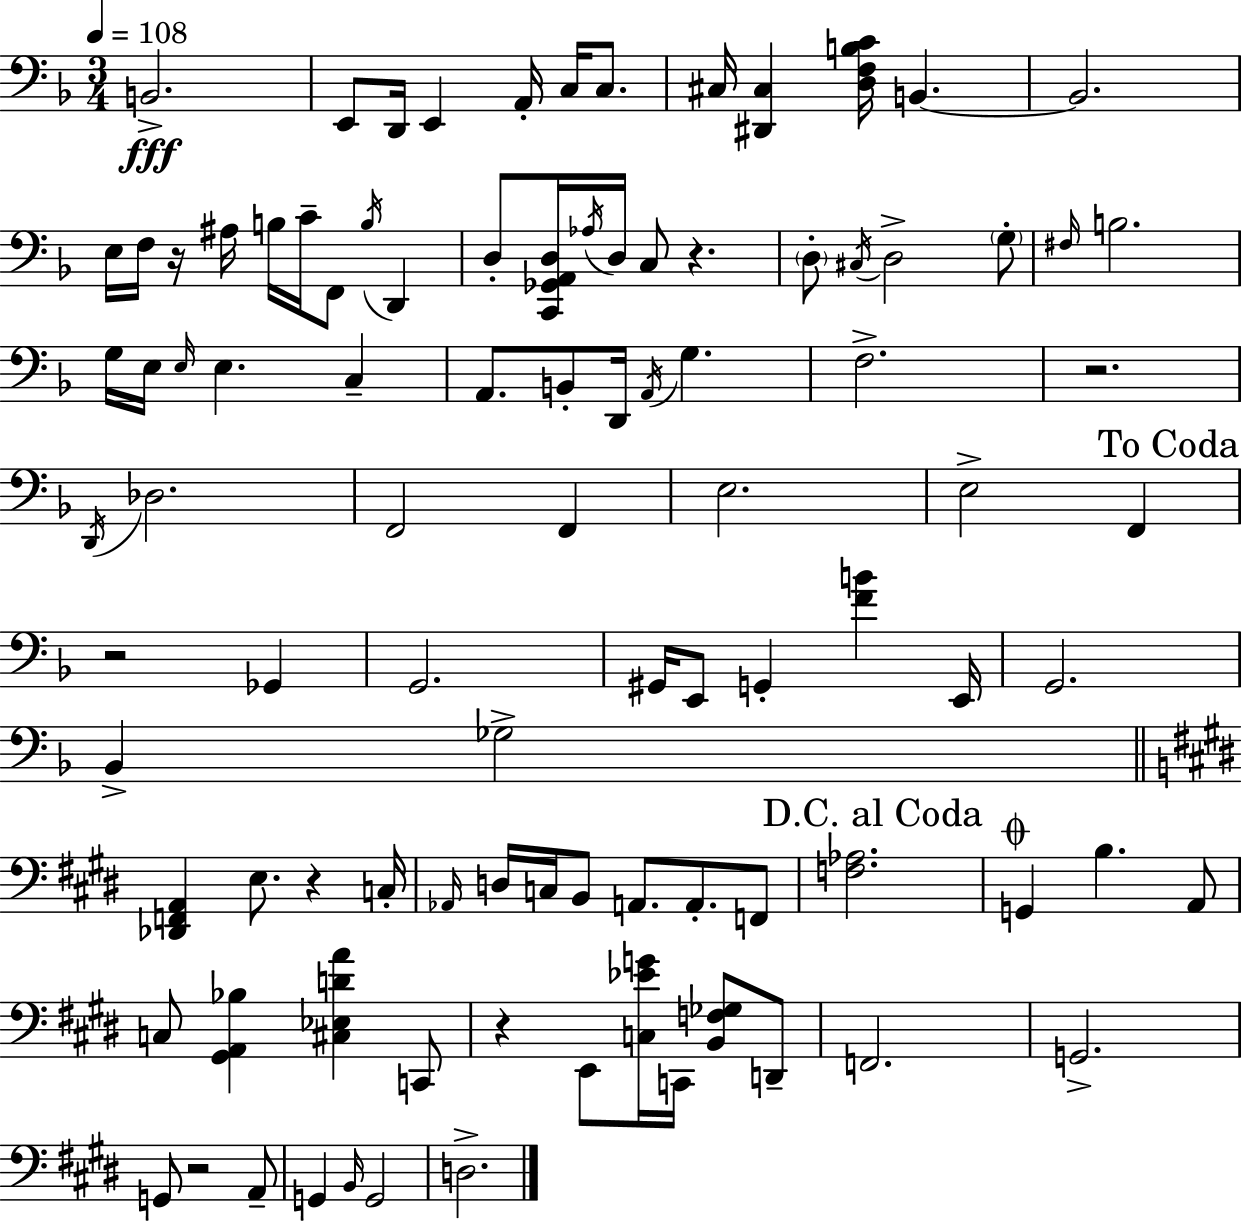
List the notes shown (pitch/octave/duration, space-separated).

B2/h. E2/e D2/s E2/q A2/s C3/s C3/e. C#3/s [D#2,C#3]/q [D3,F3,B3,C4]/s B2/q. B2/h. E3/s F3/s R/s A#3/s B3/s C4/s F2/e {B3/s} D2/q D3/e [C2,Gb2,A2,D3]/s {Ab3/s} D3/s C3/e R/q. D3/e {C#3/s} D3/h G3/e {F#3/s} B3/h. G3/s E3/s {E3/s} E3/q. C3/q A2/e. B2/e D2/s {A2/s} G3/q. F3/h. R/h. {D2/s} Db3/h. F2/h F2/q E3/h. E3/h F2/q R/h Gb2/q G2/h. G#2/s E2/e G2/q [F4,B4]/q E2/s G2/h. Bb2/q Gb3/h [Db2,F2,A2]/q E3/e. R/q C3/s {Ab2/s} D3/s C3/s B2/e A2/e. A2/e. F2/e [F3,Ab3]/h. G2/q B3/q. A2/e C3/e [G#2,A2,Bb3]/q [C#3,Eb3,D4,A4]/q C2/e R/q E2/e [C3,Eb4,G4]/s C2/s [B2,F3,Gb3]/e D2/e F2/h. G2/h. G2/e R/h A2/e G2/q {B2/s} G2/h D3/h.